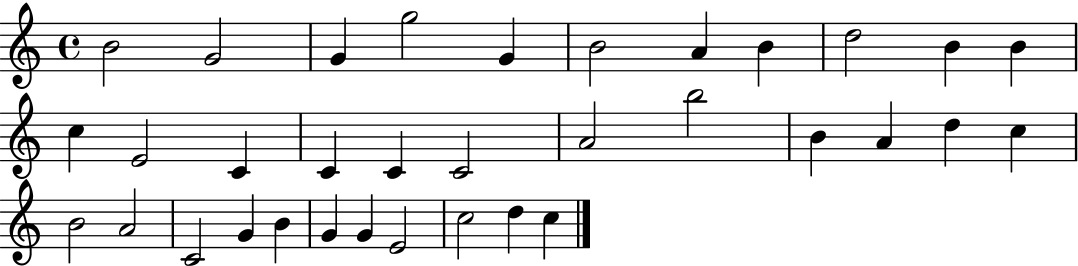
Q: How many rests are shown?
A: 0